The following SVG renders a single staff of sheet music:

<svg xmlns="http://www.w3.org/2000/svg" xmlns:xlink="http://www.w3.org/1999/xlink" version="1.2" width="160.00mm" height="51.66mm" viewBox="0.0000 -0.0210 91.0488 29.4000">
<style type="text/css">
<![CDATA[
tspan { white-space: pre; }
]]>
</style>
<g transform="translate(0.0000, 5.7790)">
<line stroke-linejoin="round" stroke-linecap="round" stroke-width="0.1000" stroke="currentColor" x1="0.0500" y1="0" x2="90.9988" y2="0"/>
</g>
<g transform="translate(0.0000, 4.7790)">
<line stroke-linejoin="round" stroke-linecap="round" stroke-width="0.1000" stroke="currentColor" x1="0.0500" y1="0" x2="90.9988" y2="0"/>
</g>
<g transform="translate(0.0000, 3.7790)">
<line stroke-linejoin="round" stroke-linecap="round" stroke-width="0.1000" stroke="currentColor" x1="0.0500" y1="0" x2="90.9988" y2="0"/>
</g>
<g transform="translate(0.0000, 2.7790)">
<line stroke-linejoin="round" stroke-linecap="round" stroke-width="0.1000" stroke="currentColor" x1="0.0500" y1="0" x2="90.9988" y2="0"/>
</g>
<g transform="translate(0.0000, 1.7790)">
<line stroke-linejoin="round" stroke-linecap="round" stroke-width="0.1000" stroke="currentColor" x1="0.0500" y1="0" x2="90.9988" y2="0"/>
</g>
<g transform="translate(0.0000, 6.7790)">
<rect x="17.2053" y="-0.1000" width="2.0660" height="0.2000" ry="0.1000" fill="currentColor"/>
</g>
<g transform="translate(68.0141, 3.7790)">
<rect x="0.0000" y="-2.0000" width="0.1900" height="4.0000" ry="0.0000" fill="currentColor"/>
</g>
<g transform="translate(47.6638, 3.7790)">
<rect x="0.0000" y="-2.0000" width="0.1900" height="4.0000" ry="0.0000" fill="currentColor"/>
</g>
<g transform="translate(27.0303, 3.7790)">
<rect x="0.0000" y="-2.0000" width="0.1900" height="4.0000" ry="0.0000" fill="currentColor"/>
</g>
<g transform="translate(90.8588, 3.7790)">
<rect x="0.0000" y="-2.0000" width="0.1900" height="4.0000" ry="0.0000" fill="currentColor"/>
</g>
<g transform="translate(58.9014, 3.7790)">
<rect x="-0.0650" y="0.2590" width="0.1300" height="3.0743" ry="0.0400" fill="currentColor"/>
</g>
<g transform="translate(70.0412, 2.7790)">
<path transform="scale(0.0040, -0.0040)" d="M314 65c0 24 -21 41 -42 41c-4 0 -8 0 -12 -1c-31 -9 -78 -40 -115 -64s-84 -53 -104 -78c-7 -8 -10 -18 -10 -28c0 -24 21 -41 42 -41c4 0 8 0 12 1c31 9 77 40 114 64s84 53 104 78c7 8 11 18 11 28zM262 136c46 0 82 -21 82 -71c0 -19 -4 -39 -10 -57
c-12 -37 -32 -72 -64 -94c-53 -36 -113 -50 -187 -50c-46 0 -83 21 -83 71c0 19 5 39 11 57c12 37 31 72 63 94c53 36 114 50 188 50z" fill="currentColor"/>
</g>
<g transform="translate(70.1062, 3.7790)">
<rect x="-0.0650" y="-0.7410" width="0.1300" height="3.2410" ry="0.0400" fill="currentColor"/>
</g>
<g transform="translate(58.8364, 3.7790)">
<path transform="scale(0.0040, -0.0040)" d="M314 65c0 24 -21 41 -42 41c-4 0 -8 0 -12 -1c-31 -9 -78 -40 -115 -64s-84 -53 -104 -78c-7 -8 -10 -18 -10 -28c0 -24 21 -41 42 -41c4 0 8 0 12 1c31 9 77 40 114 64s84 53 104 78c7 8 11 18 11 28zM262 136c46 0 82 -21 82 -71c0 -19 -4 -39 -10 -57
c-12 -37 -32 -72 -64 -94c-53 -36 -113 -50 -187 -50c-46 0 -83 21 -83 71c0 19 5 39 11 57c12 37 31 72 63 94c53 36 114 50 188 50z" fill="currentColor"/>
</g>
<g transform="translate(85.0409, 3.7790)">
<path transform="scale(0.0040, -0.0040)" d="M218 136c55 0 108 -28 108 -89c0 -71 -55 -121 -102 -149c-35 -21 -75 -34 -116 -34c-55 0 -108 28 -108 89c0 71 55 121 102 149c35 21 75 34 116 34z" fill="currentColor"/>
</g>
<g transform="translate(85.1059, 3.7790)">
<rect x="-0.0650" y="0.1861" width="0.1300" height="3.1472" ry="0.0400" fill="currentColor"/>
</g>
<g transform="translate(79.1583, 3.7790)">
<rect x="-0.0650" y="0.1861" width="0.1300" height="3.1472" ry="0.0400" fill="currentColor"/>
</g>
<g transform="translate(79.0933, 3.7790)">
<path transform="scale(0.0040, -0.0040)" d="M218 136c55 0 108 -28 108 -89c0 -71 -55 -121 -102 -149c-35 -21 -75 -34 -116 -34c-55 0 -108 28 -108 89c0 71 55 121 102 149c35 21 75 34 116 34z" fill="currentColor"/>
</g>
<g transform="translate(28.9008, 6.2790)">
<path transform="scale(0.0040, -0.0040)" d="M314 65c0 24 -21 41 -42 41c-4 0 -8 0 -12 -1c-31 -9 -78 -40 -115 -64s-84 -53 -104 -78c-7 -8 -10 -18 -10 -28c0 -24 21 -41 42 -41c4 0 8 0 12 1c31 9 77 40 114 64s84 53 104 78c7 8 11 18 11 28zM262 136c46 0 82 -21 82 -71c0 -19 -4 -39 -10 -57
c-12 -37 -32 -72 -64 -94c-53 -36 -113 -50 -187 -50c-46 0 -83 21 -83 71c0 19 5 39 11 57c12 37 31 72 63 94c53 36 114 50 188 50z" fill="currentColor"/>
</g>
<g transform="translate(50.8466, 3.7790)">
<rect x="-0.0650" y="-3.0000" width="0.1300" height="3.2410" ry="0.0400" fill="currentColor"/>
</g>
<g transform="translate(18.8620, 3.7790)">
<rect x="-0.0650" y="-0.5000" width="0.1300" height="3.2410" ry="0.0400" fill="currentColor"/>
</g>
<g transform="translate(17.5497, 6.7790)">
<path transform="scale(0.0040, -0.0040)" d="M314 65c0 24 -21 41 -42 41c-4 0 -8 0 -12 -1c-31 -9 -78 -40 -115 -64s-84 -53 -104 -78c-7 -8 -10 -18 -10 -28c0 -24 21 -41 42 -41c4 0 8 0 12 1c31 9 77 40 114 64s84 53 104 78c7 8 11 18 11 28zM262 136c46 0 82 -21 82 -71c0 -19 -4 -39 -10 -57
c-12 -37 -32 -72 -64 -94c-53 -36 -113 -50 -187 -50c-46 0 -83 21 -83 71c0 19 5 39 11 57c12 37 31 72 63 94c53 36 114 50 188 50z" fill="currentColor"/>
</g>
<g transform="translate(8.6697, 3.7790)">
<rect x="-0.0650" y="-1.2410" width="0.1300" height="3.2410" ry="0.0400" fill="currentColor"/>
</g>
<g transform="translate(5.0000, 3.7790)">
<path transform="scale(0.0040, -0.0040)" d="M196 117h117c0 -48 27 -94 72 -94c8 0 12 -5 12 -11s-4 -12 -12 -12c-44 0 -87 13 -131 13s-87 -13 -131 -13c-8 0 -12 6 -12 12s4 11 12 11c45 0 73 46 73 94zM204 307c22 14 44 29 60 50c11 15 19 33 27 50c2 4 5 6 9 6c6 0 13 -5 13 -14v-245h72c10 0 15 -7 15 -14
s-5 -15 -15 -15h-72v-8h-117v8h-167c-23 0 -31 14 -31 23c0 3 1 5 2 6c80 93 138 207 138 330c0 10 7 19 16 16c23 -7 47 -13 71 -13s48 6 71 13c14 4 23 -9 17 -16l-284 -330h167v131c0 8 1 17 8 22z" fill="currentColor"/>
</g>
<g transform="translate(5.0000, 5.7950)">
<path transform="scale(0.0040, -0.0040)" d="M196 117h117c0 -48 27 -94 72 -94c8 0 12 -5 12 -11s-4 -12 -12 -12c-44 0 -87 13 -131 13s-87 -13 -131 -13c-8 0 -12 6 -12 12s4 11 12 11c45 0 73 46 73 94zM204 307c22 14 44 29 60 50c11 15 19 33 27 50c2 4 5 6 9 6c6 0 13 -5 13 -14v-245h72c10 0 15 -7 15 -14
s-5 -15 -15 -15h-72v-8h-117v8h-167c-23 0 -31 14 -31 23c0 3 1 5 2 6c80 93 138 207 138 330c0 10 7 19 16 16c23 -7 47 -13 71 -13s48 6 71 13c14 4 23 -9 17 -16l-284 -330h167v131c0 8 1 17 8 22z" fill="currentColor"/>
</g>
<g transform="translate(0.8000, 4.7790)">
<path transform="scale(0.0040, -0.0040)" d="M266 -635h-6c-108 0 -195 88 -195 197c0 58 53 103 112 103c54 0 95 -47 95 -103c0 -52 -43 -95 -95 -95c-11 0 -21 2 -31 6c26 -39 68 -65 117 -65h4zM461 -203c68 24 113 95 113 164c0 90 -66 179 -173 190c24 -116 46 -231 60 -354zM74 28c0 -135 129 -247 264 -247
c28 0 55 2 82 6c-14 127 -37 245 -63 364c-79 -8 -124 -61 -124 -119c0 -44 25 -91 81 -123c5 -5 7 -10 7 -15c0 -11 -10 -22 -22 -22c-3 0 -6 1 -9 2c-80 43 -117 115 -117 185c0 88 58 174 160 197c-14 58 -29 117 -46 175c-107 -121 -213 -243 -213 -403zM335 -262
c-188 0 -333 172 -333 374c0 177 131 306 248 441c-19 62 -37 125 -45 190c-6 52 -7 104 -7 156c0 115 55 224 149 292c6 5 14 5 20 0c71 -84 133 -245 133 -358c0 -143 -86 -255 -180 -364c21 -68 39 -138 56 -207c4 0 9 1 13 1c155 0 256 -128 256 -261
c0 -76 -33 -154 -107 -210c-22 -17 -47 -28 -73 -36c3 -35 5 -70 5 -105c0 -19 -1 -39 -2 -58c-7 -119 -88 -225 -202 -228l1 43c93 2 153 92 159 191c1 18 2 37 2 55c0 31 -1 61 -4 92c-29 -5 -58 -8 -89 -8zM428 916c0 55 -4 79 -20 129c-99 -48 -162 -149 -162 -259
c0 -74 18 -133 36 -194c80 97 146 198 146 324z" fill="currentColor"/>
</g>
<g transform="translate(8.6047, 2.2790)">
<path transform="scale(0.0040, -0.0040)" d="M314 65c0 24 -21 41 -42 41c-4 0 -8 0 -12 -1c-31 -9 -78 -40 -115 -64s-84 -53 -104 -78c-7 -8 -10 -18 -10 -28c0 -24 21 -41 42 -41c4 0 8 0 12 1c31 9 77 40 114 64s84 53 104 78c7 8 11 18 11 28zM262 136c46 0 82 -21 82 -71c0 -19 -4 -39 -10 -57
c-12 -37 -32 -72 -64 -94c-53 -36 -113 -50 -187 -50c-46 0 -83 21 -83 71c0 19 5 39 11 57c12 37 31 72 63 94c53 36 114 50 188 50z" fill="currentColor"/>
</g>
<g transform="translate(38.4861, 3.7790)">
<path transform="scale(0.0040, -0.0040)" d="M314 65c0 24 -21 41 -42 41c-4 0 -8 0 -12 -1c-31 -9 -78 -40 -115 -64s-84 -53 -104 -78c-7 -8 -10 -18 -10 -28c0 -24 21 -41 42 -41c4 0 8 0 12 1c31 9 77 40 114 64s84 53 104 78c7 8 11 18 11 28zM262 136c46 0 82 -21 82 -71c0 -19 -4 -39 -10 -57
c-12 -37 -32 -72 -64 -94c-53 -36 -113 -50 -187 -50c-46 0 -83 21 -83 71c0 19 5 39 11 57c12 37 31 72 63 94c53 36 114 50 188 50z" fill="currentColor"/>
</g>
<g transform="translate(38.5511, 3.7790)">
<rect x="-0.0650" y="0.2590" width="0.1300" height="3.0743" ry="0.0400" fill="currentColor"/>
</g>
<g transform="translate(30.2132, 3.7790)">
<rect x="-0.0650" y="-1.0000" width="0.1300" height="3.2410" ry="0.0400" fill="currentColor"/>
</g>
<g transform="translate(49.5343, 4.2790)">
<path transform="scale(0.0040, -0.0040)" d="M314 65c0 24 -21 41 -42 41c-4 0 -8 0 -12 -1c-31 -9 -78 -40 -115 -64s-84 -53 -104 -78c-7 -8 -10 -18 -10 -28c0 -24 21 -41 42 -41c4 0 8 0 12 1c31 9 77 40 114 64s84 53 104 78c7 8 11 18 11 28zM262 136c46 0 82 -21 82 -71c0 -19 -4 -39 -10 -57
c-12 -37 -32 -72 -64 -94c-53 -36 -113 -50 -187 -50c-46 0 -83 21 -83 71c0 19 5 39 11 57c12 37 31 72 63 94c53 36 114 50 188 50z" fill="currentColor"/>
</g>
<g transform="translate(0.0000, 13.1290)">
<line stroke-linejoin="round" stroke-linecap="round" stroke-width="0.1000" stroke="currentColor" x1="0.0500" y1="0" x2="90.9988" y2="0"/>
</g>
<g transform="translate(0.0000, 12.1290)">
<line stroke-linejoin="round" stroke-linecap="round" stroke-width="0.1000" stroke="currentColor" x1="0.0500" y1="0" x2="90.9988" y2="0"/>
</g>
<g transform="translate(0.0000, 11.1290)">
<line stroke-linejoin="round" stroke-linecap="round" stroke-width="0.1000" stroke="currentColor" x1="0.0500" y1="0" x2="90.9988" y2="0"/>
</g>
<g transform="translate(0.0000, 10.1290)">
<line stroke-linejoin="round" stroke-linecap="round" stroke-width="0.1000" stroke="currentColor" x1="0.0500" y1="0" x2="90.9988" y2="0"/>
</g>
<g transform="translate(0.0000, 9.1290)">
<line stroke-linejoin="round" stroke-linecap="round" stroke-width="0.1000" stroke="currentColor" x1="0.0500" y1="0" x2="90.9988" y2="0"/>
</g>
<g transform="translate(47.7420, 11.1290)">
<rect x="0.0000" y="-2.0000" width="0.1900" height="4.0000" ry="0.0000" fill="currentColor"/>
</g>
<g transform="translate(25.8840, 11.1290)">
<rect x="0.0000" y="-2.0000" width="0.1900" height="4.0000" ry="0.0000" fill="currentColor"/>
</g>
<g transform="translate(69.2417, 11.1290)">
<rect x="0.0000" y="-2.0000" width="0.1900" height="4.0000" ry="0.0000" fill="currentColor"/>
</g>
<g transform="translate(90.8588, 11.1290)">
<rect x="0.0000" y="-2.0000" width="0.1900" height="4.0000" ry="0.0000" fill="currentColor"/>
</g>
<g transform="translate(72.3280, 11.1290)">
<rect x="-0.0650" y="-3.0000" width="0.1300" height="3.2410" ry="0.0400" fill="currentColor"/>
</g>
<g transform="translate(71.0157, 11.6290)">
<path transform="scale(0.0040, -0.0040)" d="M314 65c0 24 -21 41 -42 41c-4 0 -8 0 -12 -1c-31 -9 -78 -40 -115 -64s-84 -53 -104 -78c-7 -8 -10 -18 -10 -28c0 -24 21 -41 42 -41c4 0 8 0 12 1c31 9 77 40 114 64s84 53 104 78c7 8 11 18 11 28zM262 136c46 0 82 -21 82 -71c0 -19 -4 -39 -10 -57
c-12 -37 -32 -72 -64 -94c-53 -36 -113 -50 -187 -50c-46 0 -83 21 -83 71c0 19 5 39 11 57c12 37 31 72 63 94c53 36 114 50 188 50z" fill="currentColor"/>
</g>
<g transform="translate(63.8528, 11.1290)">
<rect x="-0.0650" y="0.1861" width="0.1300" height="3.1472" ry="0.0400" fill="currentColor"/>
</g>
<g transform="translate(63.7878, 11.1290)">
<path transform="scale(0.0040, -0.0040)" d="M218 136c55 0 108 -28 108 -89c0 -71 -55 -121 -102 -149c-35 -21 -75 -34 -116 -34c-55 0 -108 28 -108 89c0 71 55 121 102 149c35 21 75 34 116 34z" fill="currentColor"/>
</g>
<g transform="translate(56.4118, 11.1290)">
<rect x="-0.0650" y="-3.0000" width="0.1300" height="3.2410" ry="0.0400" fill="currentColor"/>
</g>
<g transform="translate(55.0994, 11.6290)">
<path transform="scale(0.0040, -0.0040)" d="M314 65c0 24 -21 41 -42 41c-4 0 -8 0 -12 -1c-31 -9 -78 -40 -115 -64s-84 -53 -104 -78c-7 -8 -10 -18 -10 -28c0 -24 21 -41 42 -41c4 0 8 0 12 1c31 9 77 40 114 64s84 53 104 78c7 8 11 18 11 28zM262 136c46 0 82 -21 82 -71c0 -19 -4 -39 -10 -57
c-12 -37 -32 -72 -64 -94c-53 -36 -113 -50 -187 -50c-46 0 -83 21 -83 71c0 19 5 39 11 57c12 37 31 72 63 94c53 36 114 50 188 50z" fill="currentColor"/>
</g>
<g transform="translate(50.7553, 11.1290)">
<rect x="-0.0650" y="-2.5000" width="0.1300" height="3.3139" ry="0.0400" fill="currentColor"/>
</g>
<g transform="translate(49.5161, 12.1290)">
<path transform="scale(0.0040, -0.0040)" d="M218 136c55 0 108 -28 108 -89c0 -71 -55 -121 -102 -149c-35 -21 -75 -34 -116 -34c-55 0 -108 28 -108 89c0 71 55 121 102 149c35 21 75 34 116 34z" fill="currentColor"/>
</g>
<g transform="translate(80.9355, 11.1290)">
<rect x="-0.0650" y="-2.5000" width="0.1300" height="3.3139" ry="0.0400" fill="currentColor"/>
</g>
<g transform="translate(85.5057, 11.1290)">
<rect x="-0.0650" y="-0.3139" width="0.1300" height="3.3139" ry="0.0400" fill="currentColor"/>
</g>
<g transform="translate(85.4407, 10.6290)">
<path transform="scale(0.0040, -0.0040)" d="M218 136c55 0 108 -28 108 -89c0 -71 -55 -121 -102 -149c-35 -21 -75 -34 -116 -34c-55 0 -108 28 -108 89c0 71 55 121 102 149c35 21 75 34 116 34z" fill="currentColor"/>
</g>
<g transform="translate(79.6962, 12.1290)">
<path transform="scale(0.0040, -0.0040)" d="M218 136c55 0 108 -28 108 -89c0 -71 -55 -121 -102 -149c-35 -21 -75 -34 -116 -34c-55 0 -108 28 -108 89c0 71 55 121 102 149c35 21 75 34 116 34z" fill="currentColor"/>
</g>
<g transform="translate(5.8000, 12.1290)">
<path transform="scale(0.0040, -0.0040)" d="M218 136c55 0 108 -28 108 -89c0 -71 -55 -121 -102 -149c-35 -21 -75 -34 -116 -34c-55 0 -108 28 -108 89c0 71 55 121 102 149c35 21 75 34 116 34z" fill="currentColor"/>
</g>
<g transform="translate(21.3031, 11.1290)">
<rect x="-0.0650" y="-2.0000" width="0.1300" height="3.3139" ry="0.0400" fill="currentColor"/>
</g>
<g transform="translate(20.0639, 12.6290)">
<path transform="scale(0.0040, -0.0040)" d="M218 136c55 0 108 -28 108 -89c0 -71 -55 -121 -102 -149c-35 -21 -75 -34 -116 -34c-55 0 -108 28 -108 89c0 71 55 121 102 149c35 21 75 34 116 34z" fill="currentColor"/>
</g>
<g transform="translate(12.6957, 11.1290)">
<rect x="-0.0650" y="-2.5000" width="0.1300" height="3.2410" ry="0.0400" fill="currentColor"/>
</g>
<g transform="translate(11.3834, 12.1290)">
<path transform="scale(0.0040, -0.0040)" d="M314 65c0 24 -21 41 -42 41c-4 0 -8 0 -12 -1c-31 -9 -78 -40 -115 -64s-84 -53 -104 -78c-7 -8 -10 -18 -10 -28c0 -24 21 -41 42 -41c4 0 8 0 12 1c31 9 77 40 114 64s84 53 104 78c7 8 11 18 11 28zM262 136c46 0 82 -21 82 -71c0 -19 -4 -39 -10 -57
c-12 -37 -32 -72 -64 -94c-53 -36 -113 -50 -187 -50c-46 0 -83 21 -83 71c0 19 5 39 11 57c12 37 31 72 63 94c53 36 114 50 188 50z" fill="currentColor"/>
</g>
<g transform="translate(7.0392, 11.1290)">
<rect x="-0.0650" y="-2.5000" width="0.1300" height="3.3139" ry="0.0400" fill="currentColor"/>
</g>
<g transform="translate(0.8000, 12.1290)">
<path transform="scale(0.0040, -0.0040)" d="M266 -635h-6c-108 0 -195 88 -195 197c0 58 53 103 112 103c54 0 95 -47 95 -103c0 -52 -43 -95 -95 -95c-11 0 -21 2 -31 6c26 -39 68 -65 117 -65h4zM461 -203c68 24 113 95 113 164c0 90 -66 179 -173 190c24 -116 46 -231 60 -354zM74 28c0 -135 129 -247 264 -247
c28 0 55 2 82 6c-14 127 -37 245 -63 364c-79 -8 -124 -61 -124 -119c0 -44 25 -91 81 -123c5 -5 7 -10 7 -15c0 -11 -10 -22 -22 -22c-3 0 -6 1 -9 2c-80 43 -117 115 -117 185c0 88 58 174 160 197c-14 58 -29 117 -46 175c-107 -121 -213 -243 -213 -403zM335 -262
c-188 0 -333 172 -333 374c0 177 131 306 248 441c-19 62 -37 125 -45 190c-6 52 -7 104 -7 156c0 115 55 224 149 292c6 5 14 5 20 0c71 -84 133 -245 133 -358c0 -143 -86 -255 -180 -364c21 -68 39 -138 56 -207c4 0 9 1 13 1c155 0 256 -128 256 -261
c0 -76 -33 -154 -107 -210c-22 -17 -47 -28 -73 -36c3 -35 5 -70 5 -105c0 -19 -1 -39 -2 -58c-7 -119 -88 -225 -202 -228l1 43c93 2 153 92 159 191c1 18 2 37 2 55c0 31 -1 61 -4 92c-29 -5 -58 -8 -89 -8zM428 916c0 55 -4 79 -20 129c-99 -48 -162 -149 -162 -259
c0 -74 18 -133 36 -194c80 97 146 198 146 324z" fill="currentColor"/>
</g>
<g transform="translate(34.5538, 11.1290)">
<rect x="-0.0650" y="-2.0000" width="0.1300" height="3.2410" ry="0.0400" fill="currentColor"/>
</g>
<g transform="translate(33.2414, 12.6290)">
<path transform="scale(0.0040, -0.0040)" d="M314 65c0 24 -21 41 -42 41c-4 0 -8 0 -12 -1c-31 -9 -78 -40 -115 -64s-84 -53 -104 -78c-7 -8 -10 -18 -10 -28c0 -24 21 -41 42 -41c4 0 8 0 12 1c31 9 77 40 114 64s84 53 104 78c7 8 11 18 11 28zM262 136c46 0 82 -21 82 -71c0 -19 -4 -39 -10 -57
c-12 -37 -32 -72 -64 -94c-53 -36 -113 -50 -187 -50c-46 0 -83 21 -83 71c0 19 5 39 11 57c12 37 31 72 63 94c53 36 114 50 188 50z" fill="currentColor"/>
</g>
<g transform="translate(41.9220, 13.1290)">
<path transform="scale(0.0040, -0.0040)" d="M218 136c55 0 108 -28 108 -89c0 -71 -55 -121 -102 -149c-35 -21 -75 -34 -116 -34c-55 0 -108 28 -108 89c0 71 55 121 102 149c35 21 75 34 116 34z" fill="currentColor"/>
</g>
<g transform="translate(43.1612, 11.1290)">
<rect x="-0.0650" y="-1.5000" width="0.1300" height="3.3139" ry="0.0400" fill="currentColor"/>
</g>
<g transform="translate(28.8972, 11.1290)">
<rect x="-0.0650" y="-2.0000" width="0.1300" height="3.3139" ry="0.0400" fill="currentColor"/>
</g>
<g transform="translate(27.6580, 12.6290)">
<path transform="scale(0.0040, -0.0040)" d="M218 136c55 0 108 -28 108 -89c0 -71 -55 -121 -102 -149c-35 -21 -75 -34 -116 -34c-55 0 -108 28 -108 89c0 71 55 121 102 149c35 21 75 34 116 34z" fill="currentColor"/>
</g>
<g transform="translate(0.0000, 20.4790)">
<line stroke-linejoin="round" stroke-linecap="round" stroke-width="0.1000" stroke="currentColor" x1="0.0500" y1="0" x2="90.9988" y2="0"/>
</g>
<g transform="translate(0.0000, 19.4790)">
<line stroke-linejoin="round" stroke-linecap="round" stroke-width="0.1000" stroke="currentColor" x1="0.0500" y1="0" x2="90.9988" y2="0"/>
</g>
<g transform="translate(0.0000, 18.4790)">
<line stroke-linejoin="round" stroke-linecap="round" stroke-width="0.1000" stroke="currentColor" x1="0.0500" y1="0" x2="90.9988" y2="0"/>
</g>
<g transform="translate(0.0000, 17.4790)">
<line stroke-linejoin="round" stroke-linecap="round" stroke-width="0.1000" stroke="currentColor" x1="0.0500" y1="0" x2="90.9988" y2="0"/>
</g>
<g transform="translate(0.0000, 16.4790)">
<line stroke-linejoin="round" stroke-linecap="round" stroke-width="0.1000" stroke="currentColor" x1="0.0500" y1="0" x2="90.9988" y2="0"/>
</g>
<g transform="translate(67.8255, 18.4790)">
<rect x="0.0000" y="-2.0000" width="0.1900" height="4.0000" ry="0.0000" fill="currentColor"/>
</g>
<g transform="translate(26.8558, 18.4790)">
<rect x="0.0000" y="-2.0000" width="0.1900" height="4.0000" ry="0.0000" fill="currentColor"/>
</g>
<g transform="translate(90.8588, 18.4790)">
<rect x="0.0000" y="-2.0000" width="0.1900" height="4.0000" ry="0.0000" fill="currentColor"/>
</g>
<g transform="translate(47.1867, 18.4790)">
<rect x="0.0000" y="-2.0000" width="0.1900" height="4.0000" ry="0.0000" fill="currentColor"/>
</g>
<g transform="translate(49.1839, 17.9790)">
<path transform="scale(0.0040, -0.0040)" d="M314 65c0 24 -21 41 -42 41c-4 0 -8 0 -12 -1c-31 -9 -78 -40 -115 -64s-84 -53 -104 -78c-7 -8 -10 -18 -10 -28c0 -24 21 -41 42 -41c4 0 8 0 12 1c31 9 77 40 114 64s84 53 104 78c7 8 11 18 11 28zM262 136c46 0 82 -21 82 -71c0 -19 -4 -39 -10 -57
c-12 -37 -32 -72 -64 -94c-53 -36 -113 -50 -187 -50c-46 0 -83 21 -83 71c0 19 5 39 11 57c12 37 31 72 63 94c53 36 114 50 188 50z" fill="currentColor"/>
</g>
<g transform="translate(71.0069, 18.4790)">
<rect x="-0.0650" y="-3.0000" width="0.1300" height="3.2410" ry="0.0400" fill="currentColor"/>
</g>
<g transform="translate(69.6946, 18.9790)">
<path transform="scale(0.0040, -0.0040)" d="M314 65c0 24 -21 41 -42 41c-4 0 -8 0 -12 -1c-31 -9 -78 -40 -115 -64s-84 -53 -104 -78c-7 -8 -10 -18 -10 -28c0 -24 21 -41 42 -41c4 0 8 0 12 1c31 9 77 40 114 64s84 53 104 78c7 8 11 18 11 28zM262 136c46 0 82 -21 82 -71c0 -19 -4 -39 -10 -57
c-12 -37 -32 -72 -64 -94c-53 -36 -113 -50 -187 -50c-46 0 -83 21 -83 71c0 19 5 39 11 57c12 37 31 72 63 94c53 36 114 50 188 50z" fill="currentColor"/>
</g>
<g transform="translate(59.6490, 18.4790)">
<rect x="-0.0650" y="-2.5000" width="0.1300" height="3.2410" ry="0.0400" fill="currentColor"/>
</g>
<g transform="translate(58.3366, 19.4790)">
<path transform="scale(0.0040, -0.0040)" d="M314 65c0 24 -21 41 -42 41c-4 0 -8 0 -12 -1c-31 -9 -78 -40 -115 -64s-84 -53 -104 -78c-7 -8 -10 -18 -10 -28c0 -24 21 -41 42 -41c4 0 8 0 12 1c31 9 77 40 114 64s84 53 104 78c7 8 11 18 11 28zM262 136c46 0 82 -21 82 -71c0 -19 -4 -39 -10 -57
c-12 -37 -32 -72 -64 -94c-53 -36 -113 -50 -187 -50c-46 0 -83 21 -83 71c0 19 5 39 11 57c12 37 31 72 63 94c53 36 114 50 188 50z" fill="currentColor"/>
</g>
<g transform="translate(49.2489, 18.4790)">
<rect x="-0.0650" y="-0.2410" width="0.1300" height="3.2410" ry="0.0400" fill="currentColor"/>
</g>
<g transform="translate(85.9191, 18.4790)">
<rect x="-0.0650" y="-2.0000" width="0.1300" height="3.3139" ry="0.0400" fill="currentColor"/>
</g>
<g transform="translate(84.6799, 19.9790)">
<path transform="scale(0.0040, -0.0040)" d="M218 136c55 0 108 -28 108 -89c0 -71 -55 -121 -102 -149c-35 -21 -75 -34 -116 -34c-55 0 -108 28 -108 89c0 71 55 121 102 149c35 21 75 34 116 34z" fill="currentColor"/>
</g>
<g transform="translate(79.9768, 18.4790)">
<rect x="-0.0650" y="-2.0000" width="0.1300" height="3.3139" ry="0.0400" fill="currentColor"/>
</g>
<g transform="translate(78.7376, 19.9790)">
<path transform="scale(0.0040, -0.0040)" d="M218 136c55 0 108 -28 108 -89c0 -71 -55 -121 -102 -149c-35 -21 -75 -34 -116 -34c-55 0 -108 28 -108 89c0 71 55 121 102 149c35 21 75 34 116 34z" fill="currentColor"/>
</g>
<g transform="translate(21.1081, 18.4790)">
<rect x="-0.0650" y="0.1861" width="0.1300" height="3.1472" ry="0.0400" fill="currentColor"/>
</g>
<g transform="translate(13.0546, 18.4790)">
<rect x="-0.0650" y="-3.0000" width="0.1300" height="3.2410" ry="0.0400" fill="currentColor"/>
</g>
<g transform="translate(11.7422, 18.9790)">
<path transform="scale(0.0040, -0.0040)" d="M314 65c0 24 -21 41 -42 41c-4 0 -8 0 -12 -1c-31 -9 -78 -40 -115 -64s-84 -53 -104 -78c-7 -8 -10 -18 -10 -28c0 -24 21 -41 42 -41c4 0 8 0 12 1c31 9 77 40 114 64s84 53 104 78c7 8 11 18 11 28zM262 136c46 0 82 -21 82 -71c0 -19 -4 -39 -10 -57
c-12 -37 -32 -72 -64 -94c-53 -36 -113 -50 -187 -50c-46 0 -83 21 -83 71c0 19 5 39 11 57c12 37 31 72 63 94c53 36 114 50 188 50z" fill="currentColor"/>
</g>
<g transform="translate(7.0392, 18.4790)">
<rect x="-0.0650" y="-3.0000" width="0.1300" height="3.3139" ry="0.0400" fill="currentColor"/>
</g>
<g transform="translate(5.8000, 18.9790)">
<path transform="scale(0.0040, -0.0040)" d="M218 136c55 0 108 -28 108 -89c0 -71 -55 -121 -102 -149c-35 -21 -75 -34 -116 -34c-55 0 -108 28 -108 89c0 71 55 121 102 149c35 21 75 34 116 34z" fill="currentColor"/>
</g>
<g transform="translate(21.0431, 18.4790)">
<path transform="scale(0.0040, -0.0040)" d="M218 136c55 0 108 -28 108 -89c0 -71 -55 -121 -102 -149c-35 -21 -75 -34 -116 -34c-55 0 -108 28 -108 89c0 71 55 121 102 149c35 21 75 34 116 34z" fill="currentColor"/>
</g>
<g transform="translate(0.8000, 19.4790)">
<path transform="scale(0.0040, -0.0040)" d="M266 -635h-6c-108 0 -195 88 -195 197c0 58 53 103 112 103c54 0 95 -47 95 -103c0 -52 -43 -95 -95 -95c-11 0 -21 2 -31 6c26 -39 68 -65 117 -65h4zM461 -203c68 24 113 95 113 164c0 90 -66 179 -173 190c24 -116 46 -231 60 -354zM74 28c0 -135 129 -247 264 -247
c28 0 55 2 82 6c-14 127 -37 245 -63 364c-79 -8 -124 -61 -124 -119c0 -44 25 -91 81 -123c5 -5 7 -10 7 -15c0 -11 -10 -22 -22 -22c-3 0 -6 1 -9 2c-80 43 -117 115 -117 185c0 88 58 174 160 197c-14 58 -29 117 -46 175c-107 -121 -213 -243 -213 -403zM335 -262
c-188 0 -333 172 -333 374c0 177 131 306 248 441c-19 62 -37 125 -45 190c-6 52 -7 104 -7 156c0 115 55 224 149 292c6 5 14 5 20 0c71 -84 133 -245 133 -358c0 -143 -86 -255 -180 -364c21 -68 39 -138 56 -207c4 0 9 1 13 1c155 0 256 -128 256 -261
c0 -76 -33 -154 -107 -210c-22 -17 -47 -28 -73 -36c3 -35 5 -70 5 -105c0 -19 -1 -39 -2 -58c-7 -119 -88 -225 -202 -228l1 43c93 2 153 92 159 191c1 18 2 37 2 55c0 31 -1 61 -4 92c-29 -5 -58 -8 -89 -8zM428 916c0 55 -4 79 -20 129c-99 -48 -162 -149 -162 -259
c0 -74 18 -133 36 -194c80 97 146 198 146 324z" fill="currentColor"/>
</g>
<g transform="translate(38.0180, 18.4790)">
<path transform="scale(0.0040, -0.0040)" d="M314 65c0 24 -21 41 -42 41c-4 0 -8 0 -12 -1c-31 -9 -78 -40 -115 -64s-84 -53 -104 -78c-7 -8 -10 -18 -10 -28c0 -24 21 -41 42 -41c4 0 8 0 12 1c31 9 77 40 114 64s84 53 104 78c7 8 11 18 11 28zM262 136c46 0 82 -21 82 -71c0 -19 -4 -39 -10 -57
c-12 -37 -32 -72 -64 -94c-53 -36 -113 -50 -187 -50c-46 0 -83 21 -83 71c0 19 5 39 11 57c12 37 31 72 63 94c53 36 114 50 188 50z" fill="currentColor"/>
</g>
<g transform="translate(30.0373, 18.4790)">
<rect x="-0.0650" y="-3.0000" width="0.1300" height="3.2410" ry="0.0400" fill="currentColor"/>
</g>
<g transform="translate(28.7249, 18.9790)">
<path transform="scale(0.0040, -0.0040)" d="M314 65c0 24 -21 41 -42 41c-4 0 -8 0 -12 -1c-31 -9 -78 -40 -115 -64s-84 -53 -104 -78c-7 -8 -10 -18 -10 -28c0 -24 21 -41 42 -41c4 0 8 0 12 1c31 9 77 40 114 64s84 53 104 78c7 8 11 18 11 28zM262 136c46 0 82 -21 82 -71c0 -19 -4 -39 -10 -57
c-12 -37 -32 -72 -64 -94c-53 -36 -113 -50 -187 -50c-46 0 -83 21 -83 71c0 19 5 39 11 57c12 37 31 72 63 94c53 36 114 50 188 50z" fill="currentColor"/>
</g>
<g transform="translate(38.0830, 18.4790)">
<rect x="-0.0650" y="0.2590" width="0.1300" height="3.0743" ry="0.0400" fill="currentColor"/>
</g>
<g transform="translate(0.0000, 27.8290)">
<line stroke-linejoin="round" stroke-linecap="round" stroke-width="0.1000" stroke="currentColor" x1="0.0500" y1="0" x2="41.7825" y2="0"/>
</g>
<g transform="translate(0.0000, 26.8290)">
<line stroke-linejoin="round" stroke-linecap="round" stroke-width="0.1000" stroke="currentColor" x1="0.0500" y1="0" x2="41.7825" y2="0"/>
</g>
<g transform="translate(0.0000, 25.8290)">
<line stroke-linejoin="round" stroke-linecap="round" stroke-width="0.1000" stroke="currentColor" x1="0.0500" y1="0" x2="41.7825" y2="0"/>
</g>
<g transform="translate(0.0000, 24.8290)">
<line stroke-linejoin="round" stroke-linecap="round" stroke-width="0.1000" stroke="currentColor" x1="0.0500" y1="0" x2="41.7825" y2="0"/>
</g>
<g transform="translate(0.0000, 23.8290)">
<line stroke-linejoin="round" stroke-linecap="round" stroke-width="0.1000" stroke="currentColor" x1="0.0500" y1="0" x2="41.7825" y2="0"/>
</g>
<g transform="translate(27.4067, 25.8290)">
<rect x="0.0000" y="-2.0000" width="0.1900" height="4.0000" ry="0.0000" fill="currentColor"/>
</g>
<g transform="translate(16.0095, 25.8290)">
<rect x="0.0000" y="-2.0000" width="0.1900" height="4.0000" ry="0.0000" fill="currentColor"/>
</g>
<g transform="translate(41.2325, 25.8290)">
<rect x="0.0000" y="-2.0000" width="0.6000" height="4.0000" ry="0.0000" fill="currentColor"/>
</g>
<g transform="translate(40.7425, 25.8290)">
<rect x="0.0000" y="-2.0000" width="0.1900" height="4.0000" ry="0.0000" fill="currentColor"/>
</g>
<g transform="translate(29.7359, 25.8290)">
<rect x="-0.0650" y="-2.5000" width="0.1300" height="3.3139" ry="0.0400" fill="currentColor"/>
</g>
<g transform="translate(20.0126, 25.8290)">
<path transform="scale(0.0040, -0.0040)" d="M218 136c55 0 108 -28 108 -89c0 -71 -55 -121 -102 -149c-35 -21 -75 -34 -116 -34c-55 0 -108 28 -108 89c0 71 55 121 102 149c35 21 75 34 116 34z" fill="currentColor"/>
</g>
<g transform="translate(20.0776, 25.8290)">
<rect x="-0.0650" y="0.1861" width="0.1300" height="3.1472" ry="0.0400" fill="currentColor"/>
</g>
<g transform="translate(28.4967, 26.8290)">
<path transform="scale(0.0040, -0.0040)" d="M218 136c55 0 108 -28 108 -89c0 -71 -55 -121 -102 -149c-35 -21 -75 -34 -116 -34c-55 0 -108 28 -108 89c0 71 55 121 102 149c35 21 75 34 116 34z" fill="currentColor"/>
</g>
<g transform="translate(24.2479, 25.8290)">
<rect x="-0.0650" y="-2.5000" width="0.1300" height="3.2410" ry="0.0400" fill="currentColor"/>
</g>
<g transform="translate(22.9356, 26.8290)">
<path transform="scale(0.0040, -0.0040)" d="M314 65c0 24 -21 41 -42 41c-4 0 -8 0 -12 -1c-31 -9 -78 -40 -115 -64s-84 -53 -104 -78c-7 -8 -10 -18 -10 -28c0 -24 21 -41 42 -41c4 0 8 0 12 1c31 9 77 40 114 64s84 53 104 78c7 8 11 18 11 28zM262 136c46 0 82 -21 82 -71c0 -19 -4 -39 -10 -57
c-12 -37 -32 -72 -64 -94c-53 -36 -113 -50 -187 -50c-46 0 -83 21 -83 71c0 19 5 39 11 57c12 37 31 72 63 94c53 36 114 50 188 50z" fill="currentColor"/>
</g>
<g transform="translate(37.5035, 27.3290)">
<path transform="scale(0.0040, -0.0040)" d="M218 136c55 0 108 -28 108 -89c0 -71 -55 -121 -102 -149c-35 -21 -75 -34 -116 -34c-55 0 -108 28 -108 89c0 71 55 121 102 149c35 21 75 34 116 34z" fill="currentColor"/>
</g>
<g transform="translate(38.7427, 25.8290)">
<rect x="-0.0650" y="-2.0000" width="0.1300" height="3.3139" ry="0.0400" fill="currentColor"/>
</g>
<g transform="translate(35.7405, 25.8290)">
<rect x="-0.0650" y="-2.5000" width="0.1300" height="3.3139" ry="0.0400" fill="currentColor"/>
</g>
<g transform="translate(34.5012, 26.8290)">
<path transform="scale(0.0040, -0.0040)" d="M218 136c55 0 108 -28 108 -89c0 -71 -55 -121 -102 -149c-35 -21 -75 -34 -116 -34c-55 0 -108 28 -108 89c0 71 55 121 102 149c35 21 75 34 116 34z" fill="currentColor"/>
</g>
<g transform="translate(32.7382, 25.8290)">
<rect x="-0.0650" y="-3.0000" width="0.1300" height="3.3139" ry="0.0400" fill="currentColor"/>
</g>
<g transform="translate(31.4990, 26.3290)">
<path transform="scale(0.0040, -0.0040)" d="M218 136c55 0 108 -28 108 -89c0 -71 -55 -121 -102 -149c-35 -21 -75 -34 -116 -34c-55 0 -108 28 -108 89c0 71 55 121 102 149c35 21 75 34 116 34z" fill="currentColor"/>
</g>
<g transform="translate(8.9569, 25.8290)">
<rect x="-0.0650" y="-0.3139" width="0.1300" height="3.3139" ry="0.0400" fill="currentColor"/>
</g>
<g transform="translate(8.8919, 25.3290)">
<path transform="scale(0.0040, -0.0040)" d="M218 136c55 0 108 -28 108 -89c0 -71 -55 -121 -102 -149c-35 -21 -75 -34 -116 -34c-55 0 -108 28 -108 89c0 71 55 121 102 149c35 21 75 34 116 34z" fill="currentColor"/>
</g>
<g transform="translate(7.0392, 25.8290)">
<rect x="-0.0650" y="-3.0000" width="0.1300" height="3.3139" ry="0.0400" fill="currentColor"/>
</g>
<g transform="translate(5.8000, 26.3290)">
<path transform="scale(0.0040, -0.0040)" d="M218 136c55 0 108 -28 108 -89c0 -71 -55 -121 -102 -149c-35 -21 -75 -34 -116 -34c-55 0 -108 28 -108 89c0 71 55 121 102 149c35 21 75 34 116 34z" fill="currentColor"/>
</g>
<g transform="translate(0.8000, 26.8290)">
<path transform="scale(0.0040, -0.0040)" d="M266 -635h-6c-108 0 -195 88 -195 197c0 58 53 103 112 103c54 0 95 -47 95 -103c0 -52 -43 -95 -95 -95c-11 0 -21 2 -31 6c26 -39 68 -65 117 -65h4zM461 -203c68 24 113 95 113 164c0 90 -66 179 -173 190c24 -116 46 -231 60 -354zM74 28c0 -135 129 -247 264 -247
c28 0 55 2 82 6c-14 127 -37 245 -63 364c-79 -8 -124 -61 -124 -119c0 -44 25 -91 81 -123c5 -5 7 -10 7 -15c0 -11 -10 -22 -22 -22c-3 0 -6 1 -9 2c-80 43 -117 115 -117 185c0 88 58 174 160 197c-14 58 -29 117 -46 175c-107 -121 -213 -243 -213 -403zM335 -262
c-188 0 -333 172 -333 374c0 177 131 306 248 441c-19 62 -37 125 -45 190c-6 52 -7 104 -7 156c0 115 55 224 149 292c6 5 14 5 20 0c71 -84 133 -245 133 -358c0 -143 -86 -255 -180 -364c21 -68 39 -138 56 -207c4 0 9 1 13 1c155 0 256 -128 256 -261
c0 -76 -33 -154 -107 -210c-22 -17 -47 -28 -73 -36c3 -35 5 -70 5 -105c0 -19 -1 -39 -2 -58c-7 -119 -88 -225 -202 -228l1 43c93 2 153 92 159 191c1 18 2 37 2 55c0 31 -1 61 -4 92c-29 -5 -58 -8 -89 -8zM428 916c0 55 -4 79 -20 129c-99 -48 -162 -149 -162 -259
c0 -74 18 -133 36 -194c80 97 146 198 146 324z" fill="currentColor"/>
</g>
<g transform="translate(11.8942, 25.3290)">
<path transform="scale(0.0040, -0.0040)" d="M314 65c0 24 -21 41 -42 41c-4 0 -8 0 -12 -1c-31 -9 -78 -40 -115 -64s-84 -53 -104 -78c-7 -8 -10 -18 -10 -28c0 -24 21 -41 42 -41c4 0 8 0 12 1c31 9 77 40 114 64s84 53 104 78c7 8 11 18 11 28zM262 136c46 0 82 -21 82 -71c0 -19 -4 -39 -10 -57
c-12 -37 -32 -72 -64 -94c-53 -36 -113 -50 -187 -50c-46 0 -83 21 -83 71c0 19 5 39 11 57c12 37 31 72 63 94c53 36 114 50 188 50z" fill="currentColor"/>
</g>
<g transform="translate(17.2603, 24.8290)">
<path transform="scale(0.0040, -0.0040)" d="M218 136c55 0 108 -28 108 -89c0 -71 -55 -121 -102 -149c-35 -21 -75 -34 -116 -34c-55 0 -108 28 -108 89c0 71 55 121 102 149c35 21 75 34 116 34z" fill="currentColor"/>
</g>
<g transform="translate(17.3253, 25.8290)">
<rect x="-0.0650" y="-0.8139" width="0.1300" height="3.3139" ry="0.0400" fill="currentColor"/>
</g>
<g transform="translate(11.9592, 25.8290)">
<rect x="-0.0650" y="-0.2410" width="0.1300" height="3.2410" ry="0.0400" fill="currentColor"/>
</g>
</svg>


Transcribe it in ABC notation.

X:1
T:
M:4/4
L:1/8
K:C
e4 C4 | D4 B4 | A4 B4 | d4 B2 B2 |
G2 G4 F2 | F2 F4 E2 | G2 A4 B2 | A4 G2 c2 |
A2 A4 B2 | A4 B4 | c4 G4 | A4 F2 F2 |
A2 c2 c4 | d2 B2 G4 | G2 A2 G2 F2 |]